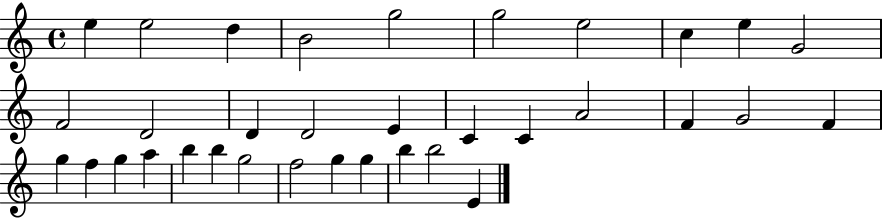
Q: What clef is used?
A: treble